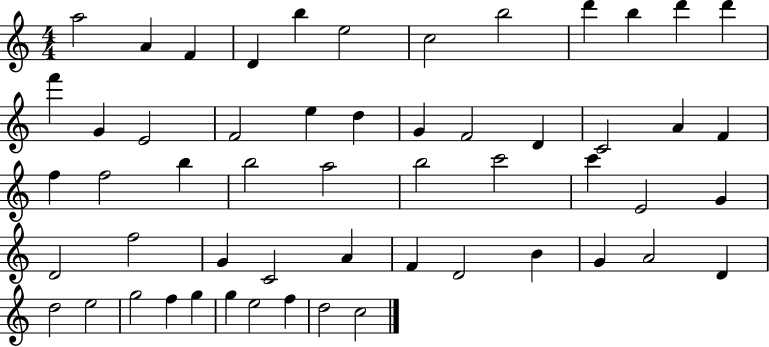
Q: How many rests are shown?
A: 0